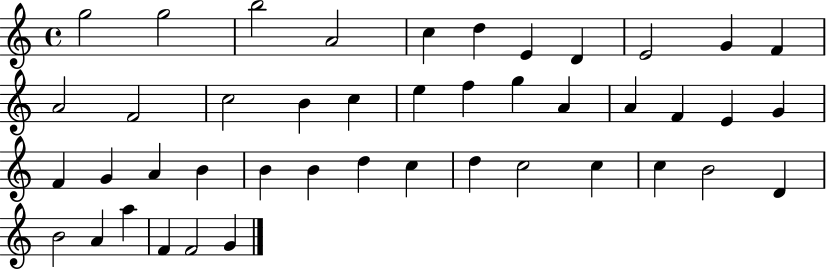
G5/h G5/h B5/h A4/h C5/q D5/q E4/q D4/q E4/h G4/q F4/q A4/h F4/h C5/h B4/q C5/q E5/q F5/q G5/q A4/q A4/q F4/q E4/q G4/q F4/q G4/q A4/q B4/q B4/q B4/q D5/q C5/q D5/q C5/h C5/q C5/q B4/h D4/q B4/h A4/q A5/q F4/q F4/h G4/q